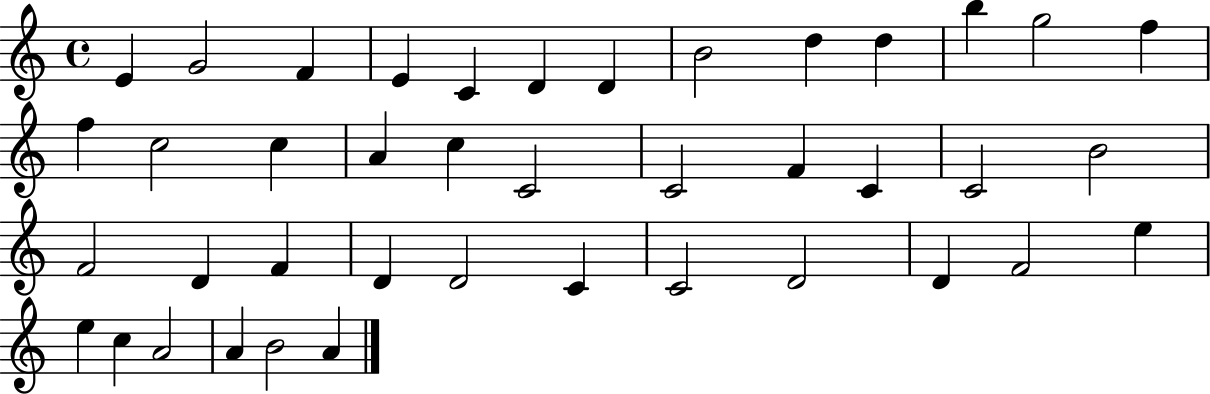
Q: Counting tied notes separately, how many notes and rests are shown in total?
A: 41